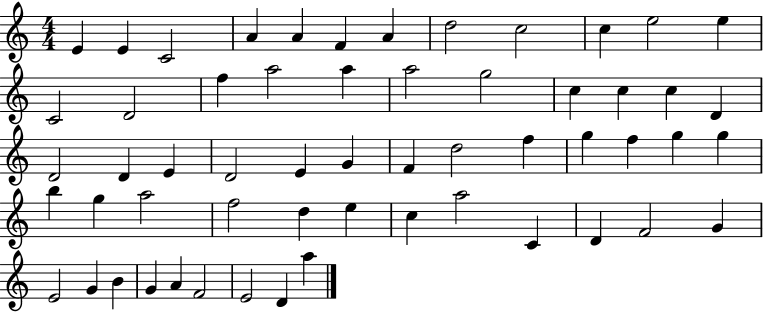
{
  \clef treble
  \numericTimeSignature
  \time 4/4
  \key c \major
  e'4 e'4 c'2 | a'4 a'4 f'4 a'4 | d''2 c''2 | c''4 e''2 e''4 | \break c'2 d'2 | f''4 a''2 a''4 | a''2 g''2 | c''4 c''4 c''4 d'4 | \break d'2 d'4 e'4 | d'2 e'4 g'4 | f'4 d''2 f''4 | g''4 f''4 g''4 g''4 | \break b''4 g''4 a''2 | f''2 d''4 e''4 | c''4 a''2 c'4 | d'4 f'2 g'4 | \break e'2 g'4 b'4 | g'4 a'4 f'2 | e'2 d'4 a''4 | \bar "|."
}